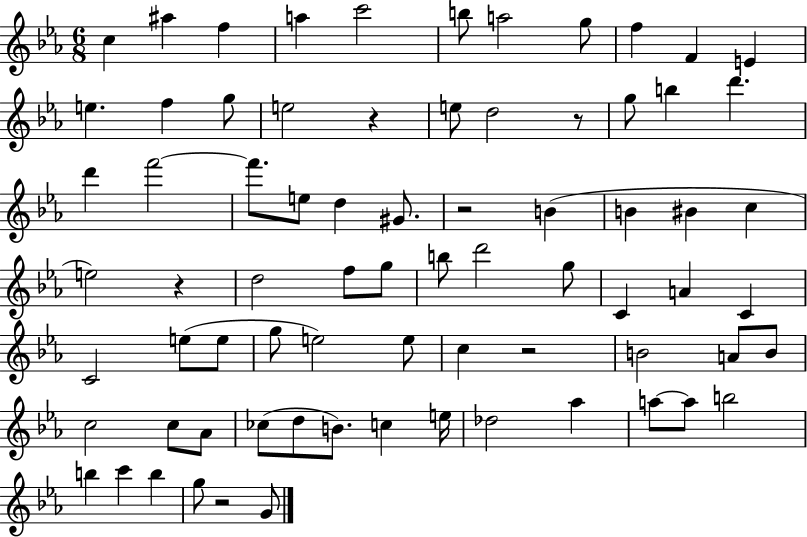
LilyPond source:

{
  \clef treble
  \numericTimeSignature
  \time 6/8
  \key ees \major
  c''4 ais''4 f''4 | a''4 c'''2 | b''8 a''2 g''8 | f''4 f'4 e'4 | \break e''4. f''4 g''8 | e''2 r4 | e''8 d''2 r8 | g''8 b''4 d'''4. | \break d'''4 f'''2~ | f'''8. e''8 d''4 gis'8. | r2 b'4( | b'4 bis'4 c''4 | \break e''2) r4 | d''2 f''8 g''8 | b''8 d'''2 g''8 | c'4 a'4 c'4 | \break c'2 e''8( e''8 | g''8 e''2) e''8 | c''4 r2 | b'2 a'8 b'8 | \break c''2 c''8 aes'8 | ces''8( d''8 b'8.) c''4 e''16 | des''2 aes''4 | a''8~ a''8 b''2 | \break b''4 c'''4 b''4 | g''8 r2 g'8 | \bar "|."
}